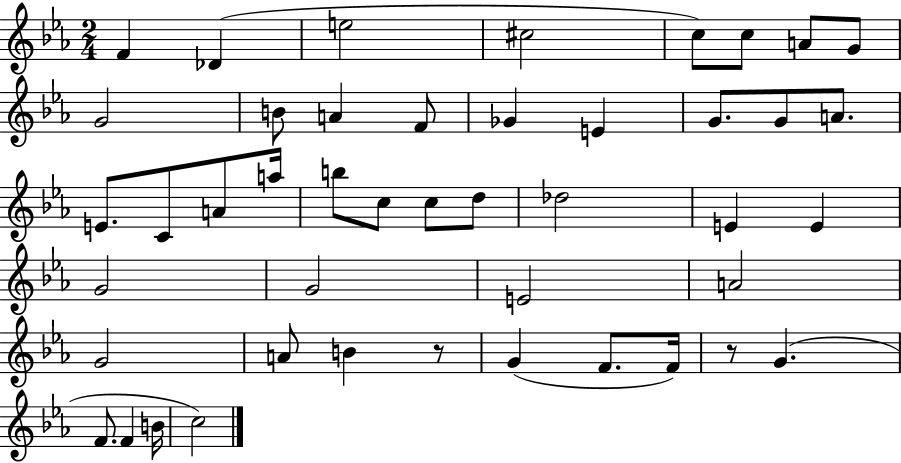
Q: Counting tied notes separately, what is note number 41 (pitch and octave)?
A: F4